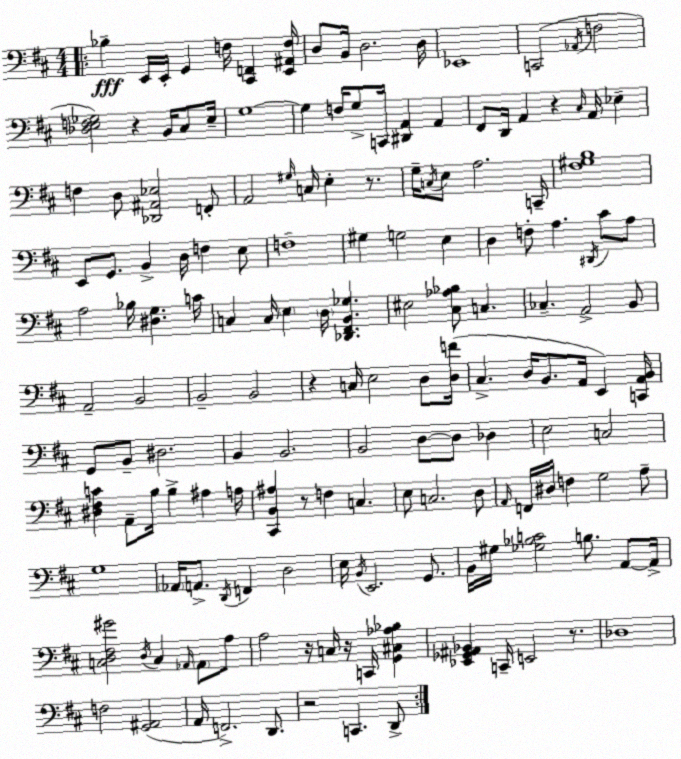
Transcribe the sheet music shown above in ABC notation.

X:1
T:
M:4/4
L:1/8
K:D clef=bass
|: !fff!!tenuto!_B,2 E,,/2 .E,,/2 G,,2 =F,/2 [C,,=F,,]2 [E,,^A,,=F,]/2 | D, B,,/2 D,6 D,/2 | _E,,8 | (=C,,4 {/_A,,/2} =F,4 |
[_D,E,=F,_G,]4) z2 B,,/2 C, !tenuto!E,/2 | G,8- | G,2 =F,/2 !accent!G, =C,,/2 [^D,,A,,]2 A,,2 | F,, D,,/2 A,,2 z2 {C,/2} A,,/2 !tenuto!_E,2 |
=F,2 D, [_D,,^A,,_E,]4 .=F,, | A,,4 {^G,/2} =C,/2 .E,2 z3/2 | !tenuto!G,/2 {/=C,/2} E, A,6 !tenuto!=C,,/2 | [F,^G,B,]8 |
E,, G,,3/2 !accent!B,,2 D,/2 =F,2 E, | !tenuto!=F,8 | ^G,2 =G,4 E,2 | D,2 .=F, A,3 {/^D,,/2} C A, |
A,4 _B,/2 [^D,G,]3 =C/2 | =C,2 =C,/2 E,2 D,/2 [_D,,F,,B,,_G,]3 | ^E,4 [C,_A,_B,] =C,3 | !tenuto!_C,3 !accent!A,,4 B,, |
!tenuto!A,,4 B,,4 | !tenuto!B,,4 B,,4 | z2 =C,/2 E,4 D, ([D,=F]/2 | !accent!C,3 D,/2 B,,3/2 A,,/2 E,,2) [=C,,A,,B,,]/2 |
G,, !tenuto!B,, ^D,6 | B,,2 B,,6 | B,,4 D,- D, _D,2 | E,4 =C,4 |
[^D,F,=C]2 !tenuto!A,, B,/2 !accent!B,2 ^A,2 =A,/2 | [C,,B,,^A,]2 z =F,2 =C,3 | E, =C,6 D, | {A,,/2} =F,,/2 ^D,/2 =F,2 G,4 !tenuto!A, |
G,8 | _A,,/2 !accent!=A,,3/2 {/D,,/2} =F,,2 D,4 | E,/2 {/B,,/2} E,,6 G,,3/2 | B,,/2 ^G,/2 [_G,_B,=C]4 =B,3/2 A,,- !accent!A,,/2 |
[=C,D,F,^G]4 {/D,/2} =C,2 {_A,,/2} _A,, =A, | A,4 z/2 =C,/2 z/2 =C,,/2 [G,,^C,_A,_B,]2 | [_E,,_G,,^A,,_B,,]2 !tenuto!=C,,/2 =E,,4 z3/2 | _D,8 |
=F,4 ([G,,^A,,]4 | A,,/2 !accent!=F,,6) D,,3/2 | z4 =C,,3 !accent!D,, :|